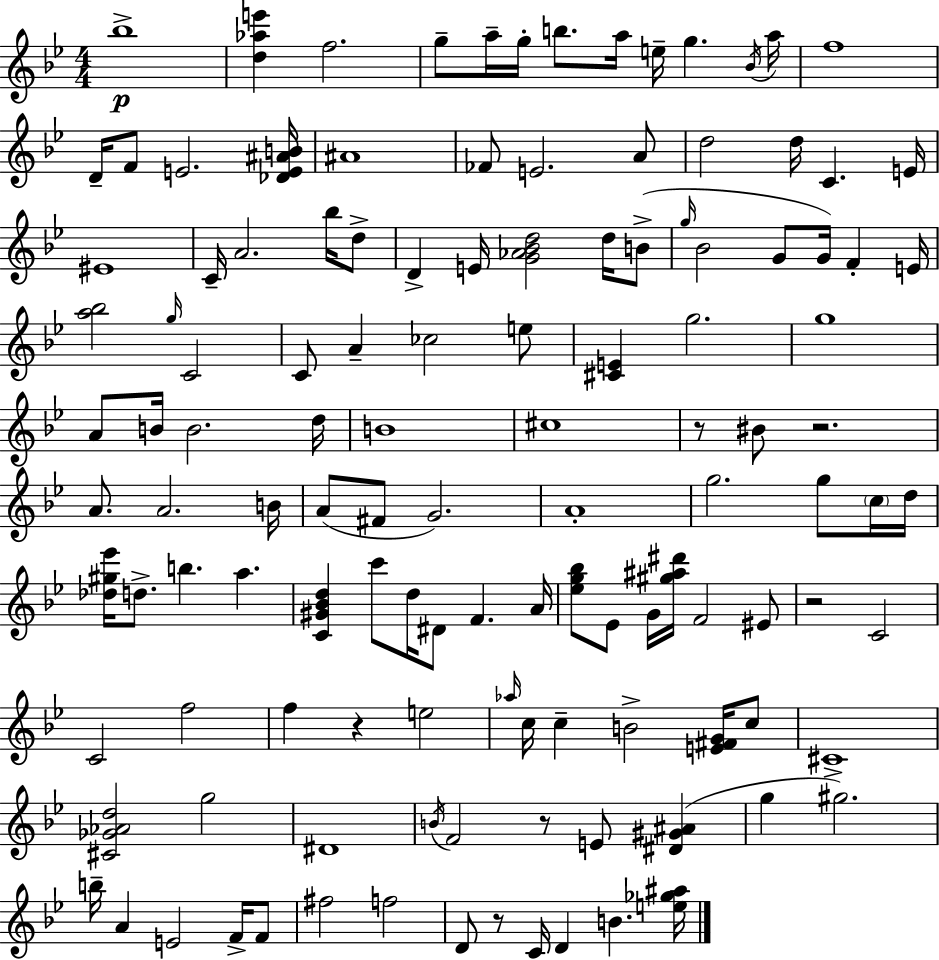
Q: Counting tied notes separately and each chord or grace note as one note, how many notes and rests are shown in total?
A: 124